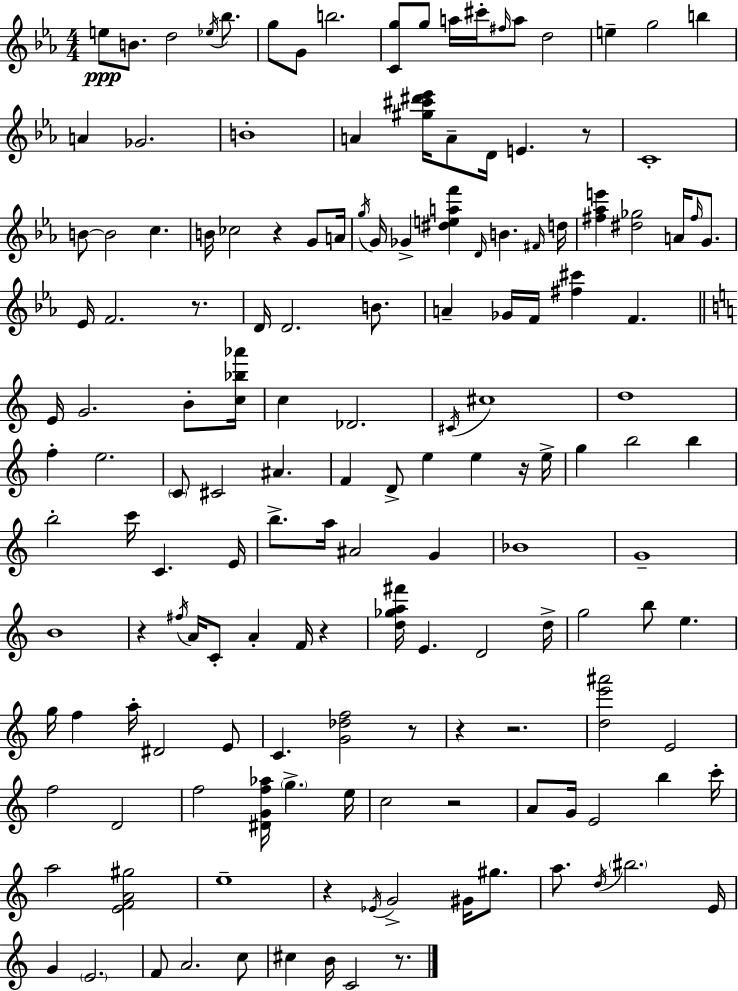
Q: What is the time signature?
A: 4/4